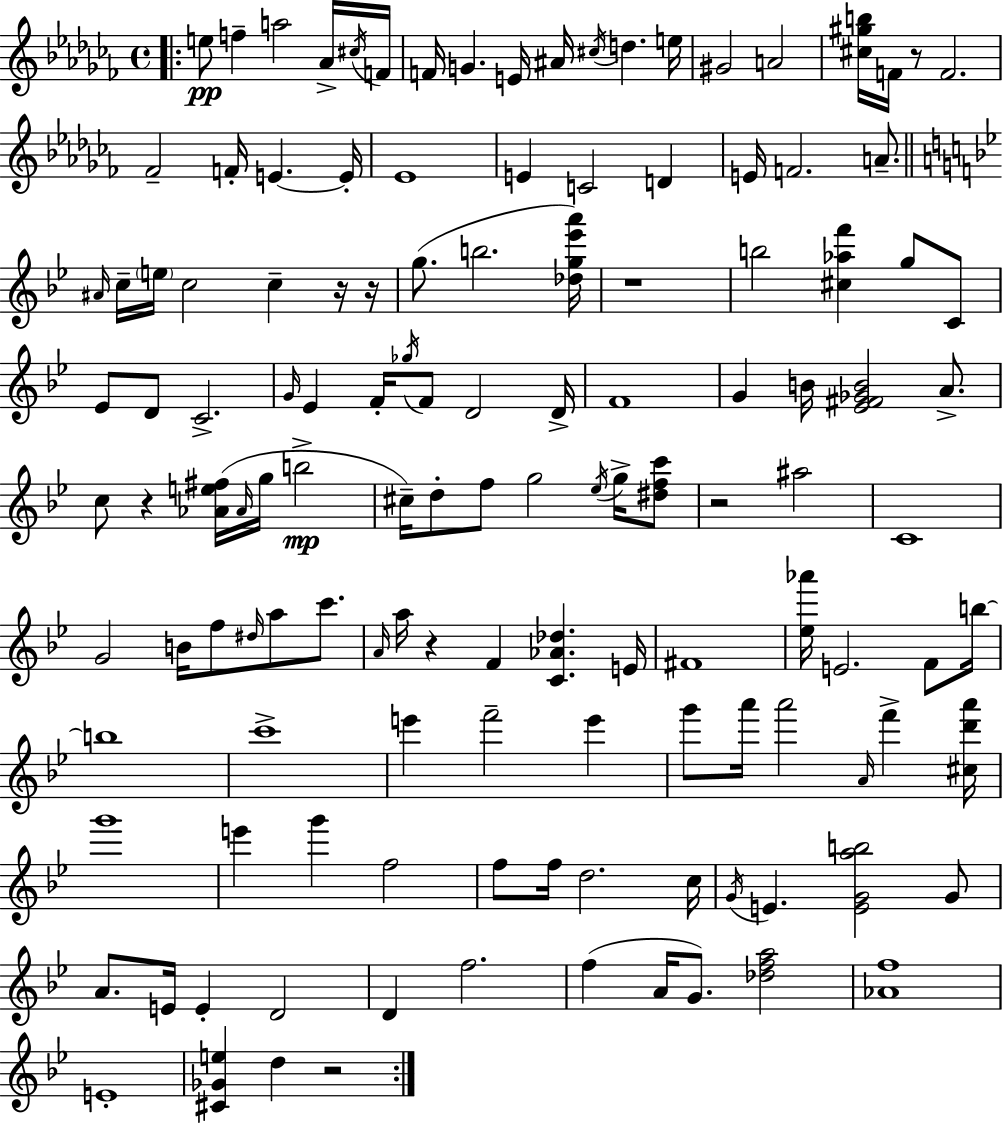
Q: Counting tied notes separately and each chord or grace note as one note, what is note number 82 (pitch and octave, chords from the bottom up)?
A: F#4